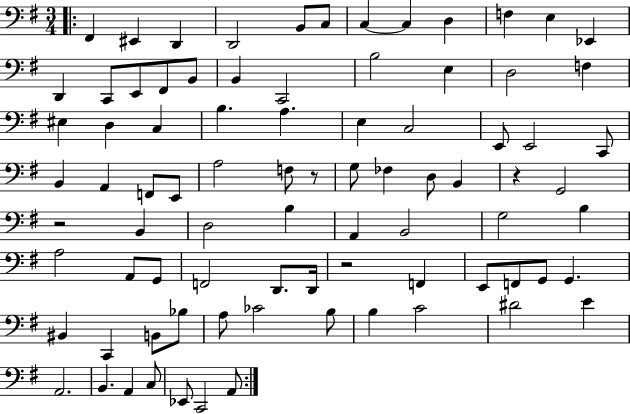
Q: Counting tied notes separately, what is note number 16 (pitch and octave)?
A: F#2